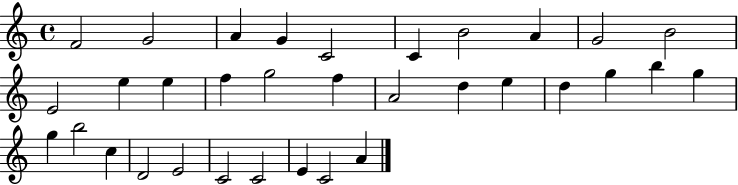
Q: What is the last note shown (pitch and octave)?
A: A4